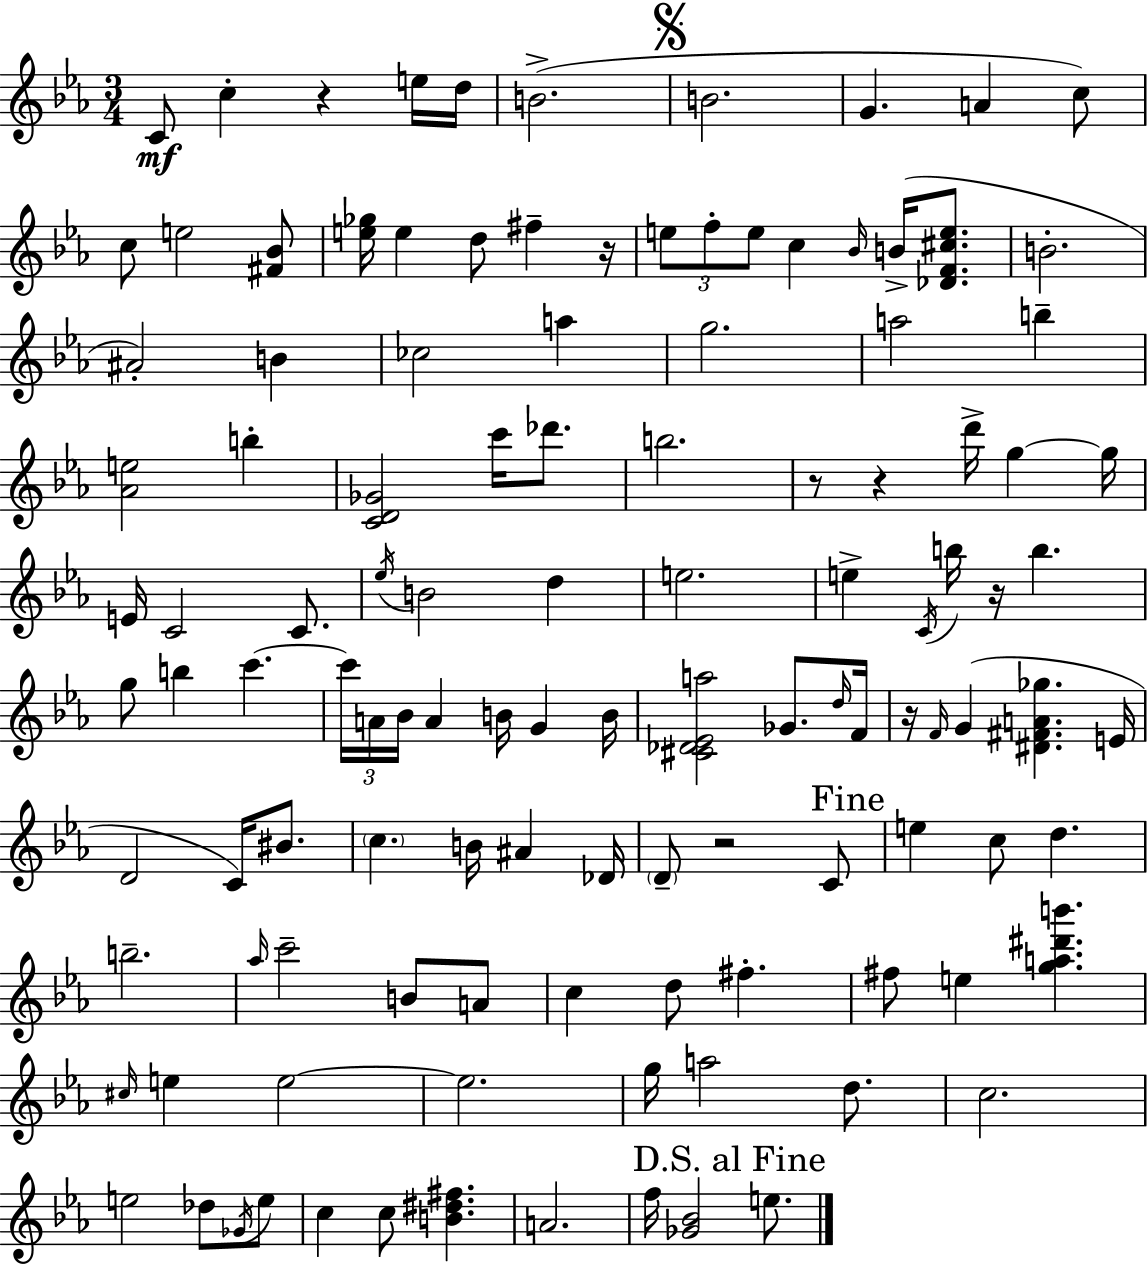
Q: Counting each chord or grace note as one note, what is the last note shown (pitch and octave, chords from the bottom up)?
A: E5